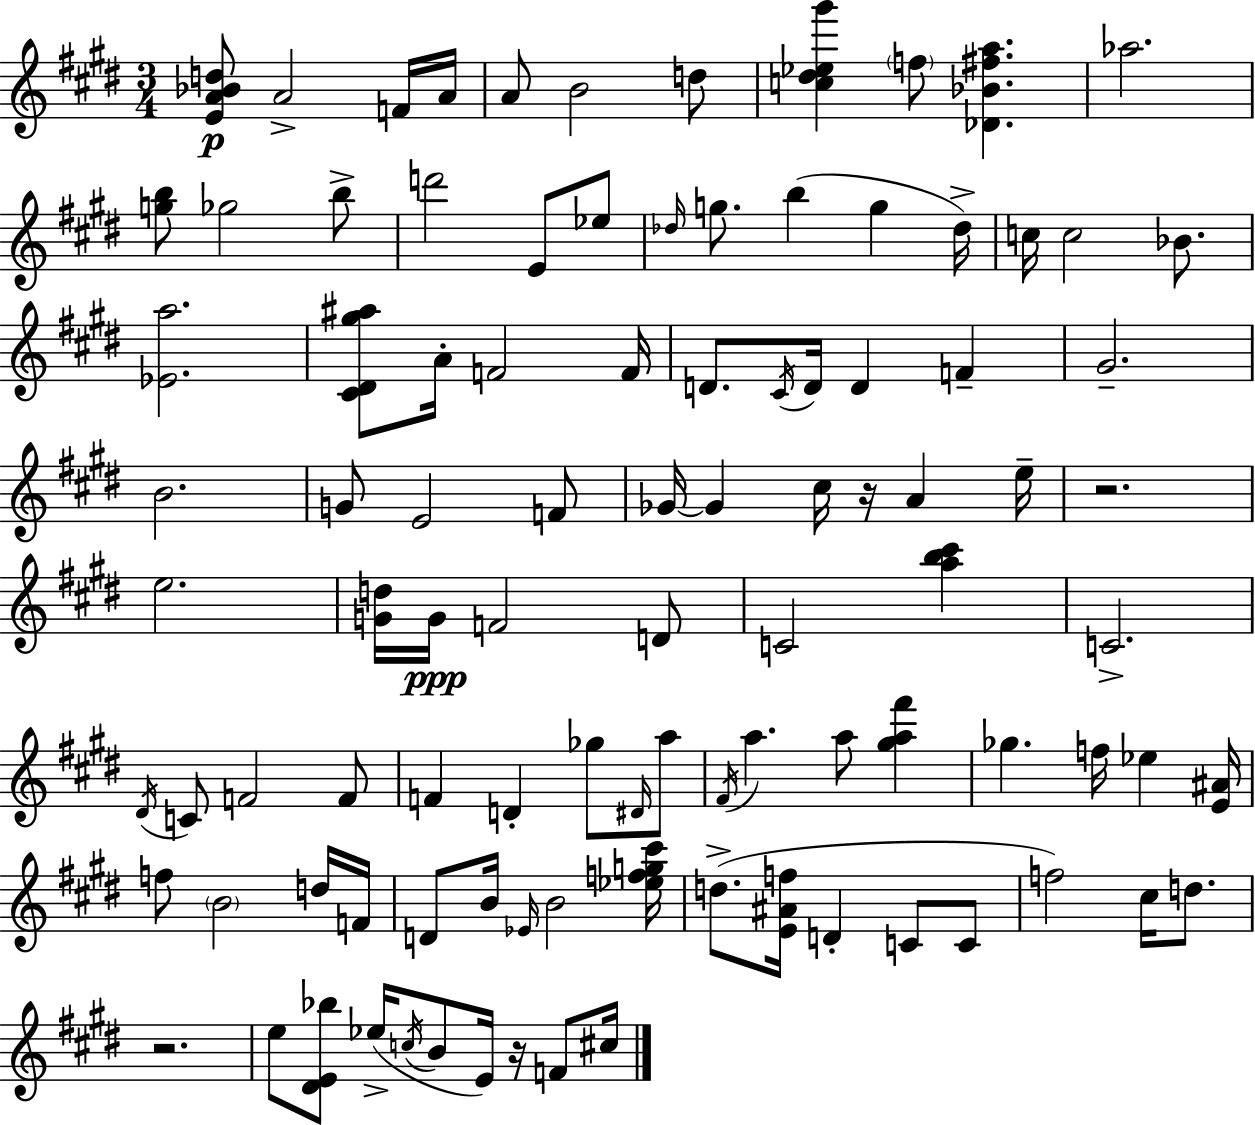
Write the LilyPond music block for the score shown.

{
  \clef treble
  \numericTimeSignature
  \time 3/4
  \key e \major
  <e' a' bes' d''>8\p a'2-> f'16 a'16 | a'8 b'2 d''8 | <c'' dis'' ees'' gis'''>4 \parenthesize f''8 <des' bes' fis'' a''>4. | aes''2. | \break <g'' b''>8 ges''2 b''8-> | d'''2 e'8 ees''8 | \grace { des''16 } g''8. b''4( g''4 des''16->) | c''16 c''2 bes'8. | \break <ees' a''>2. | <cis' dis' gis'' ais''>8 a'16-. f'2 f'16 | d'8. \acciaccatura { cis'16 } d'16 d'4 f'4-- | gis'2.-- | \break b'2. | g'8 e'2 f'8 | ges'16~ ges'4 cis''16 r16 a'4 e''16-- | r2. | \break e''2. | <g' d''>16 g'16\ppp f'2 d'8 | c'2 <a'' b'' cis'''>4 | c'2.-> | \break \acciaccatura { dis'16 } c'8 f'2 f'8 | f'4 d'4-. ges''8 \grace { dis'16 } a''8 | \acciaccatura { fis'16 } a''4. a''8 <gis'' a'' fis'''>4 | ges''4. f''16 ees''4 <e' ais'>16 | \break f''8 \parenthesize b'2 d''16 f'16 | d'8 b'16 \grace { ees'16 } b'2 <ees'' f'' g'' cis'''>16 | d''8.->( <e' ais' f''>16 d'4-. c'8 c'8 | f''2) cis''16 d''8. | \break r2. | e''8 <dis' e' bes''>8 ees''16->( \acciaccatura { c''16 } b'8 e'16) r16 f'8 cis''16 | \bar "|."
}